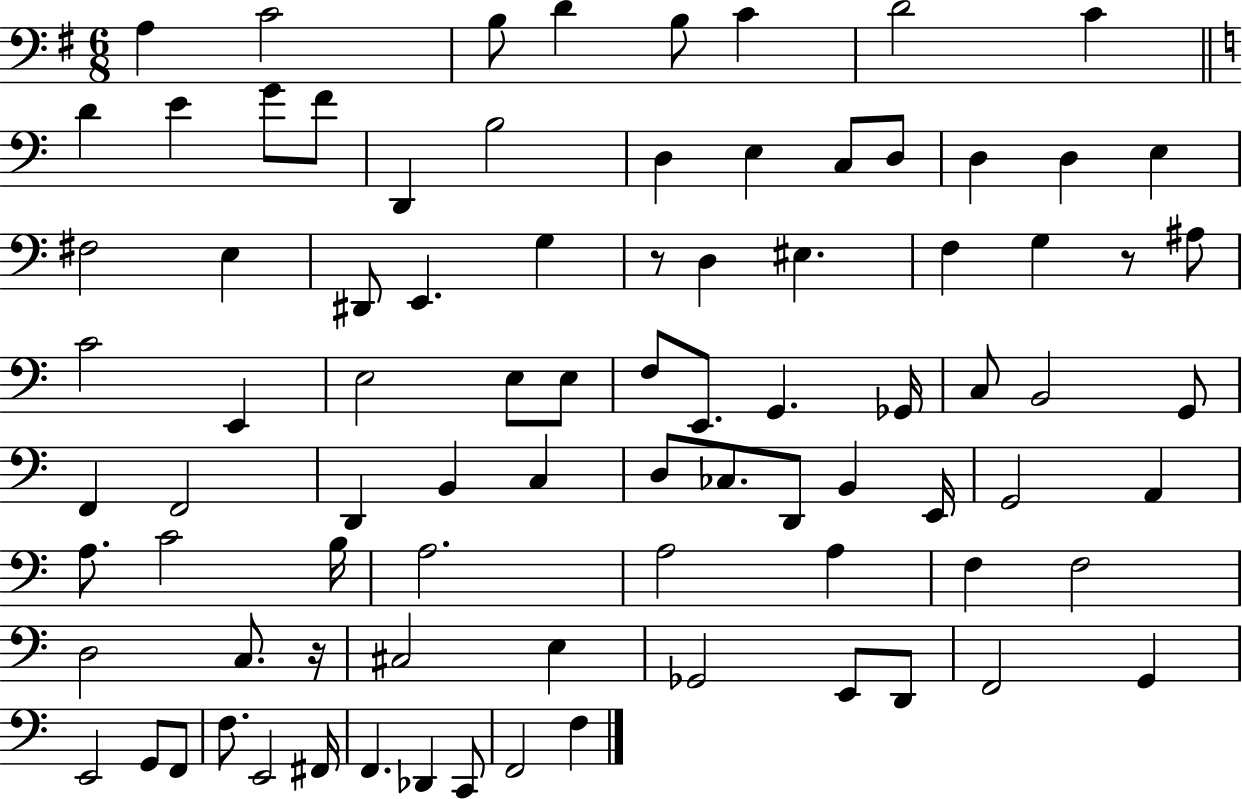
X:1
T:
M:6/8
L:1/8
K:G clef=bass
A,2 C4 | B, D2 B, C2 | D4 C2 ||
K:C clef=bass
D2 E2 G F | D,,2 B,4 | D,2 E,2 C, D, | D,2 D,2 E,2 |
^F,4 E,2 | ^D,, E,,3 G,2 | z D,2 ^E,3 | F,2 G,2 z ^A, |
C4 E,,2 | E,4 E, E, | F, E,,3/2 G,,3 _G,,/2 | C, B,,4 G,, |
F,,2 F,,4 | D,,2 B,,2 C,2 | D, _C,3/2 D,, B,,2 E,,/2 | G,,4 A,,2 |
A,3/2 C4 B,/2 | A,6 | A,4 A,2 | F,2 F,4 |
D,4 C,3/2 z/2 | ^C,4 E,2 | _G,,4 E,, D,, | F,,4 G,,2 |
E,,4 G,, F,, | F,3/2 E,,4 ^F,,/2 | F,,3 _D,,2 C,, | F,,4 F,2 |]